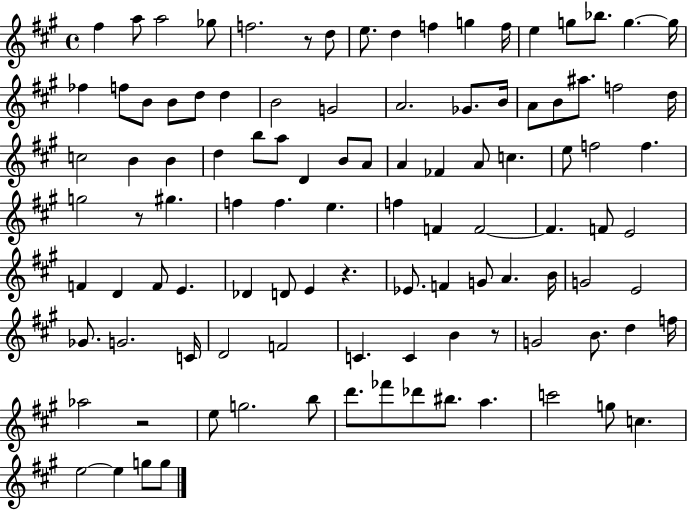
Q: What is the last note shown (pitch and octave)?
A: G5